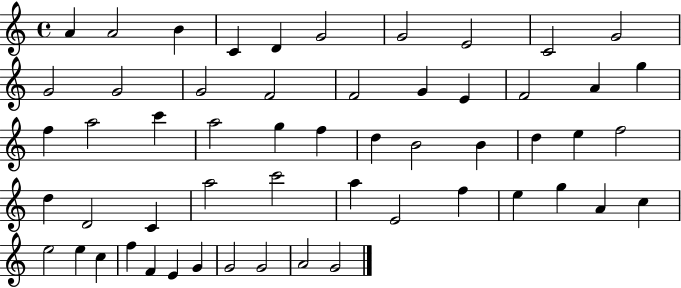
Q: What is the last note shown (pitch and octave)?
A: G4